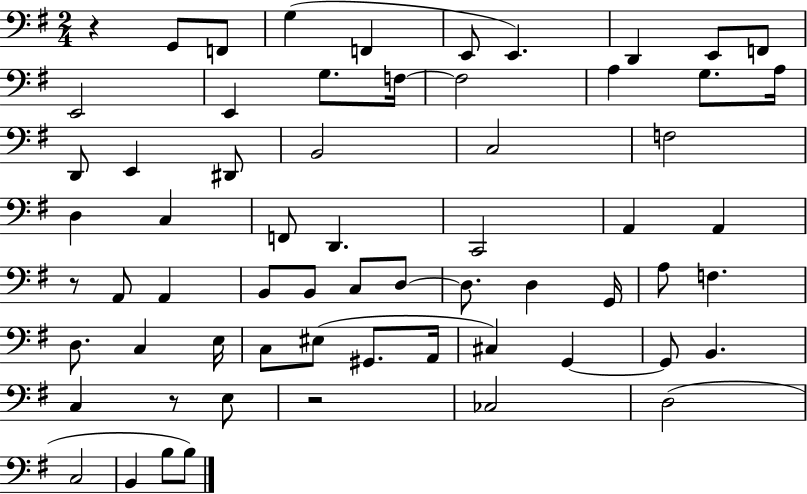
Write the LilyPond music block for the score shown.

{
  \clef bass
  \numericTimeSignature
  \time 2/4
  \key g \major
  r4 g,8 f,8 | g4( f,4 | e,8 e,4.) | d,4 e,8 f,8 | \break e,2 | e,4 g8. f16~ | f2 | a4 g8. a16 | \break d,8 e,4 dis,8 | b,2 | c2 | f2 | \break d4 c4 | f,8 d,4. | c,2 | a,4 a,4 | \break r8 a,8 a,4 | b,8 b,8 c8 d8~ | d8. d4 g,16 | a8 f4. | \break d8. c4 e16 | c8 eis8( gis,8. a,16 | cis4) g,4~ | g,8 b,4. | \break c4 r8 e8 | r2 | ces2 | d2( | \break c2 | b,4 b8 b8) | \bar "|."
}